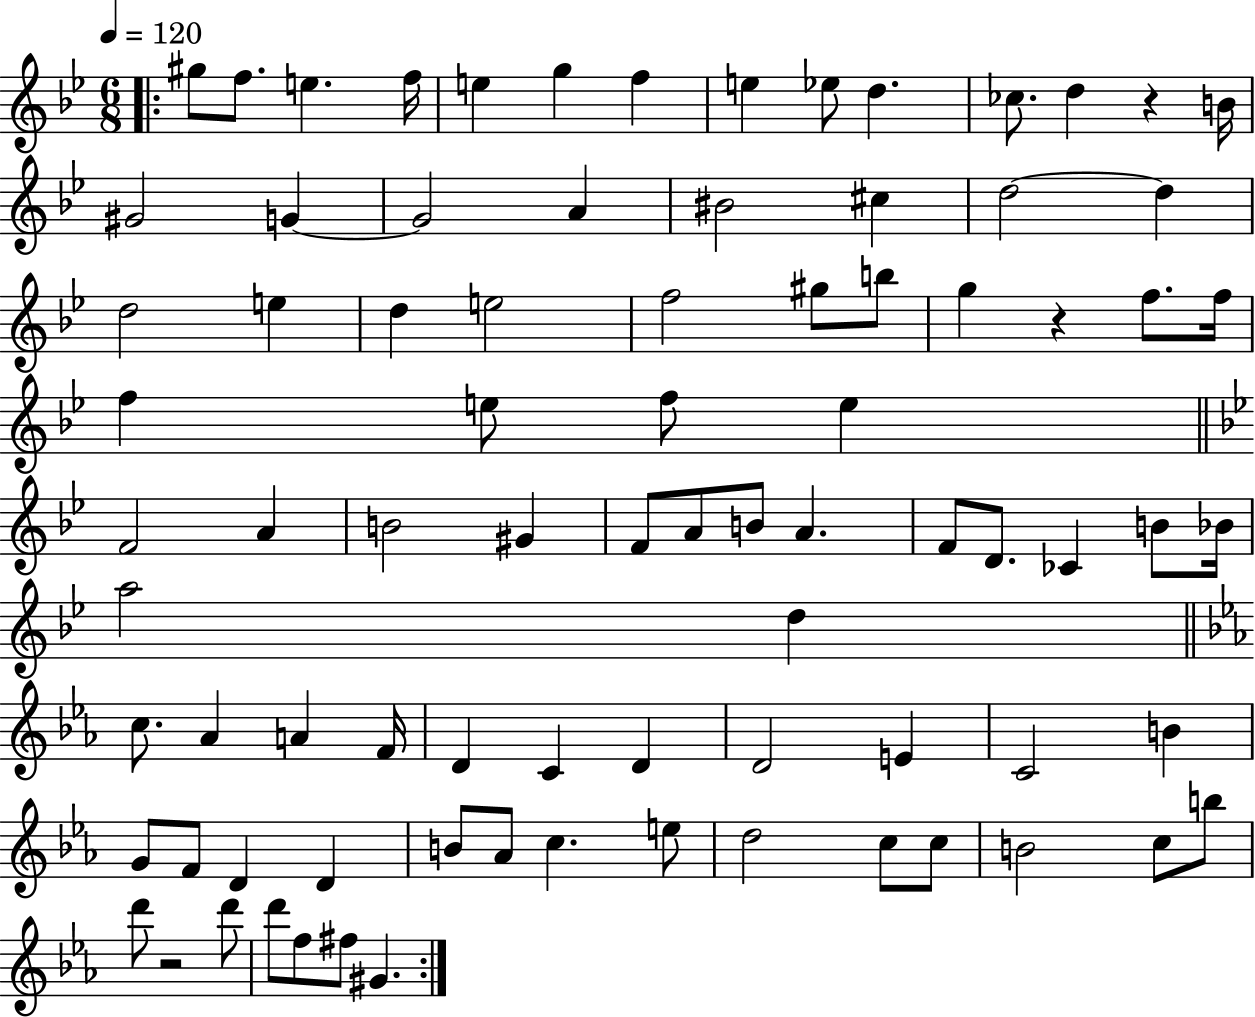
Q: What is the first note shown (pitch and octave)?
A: G#5